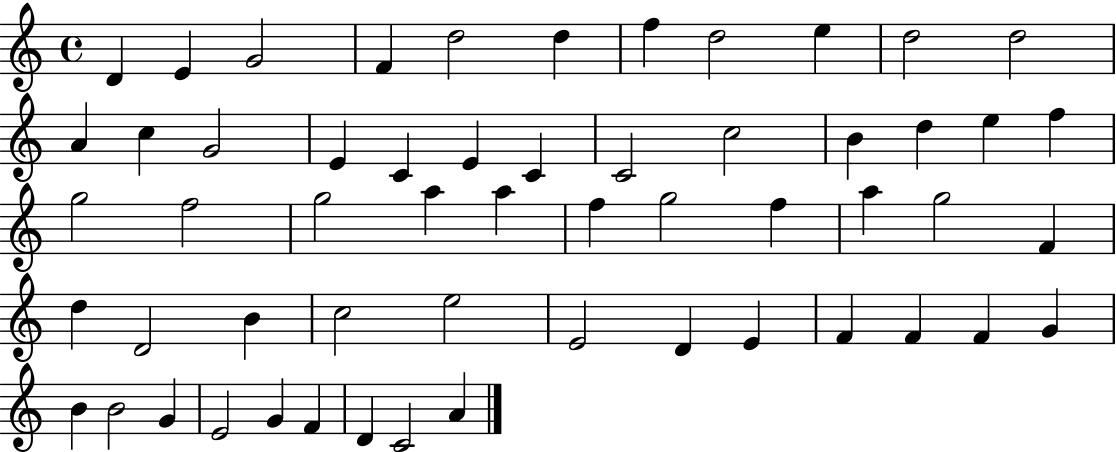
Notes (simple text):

D4/q E4/q G4/h F4/q D5/h D5/q F5/q D5/h E5/q D5/h D5/h A4/q C5/q G4/h E4/q C4/q E4/q C4/q C4/h C5/h B4/q D5/q E5/q F5/q G5/h F5/h G5/h A5/q A5/q F5/q G5/h F5/q A5/q G5/h F4/q D5/q D4/h B4/q C5/h E5/h E4/h D4/q E4/q F4/q F4/q F4/q G4/q B4/q B4/h G4/q E4/h G4/q F4/q D4/q C4/h A4/q